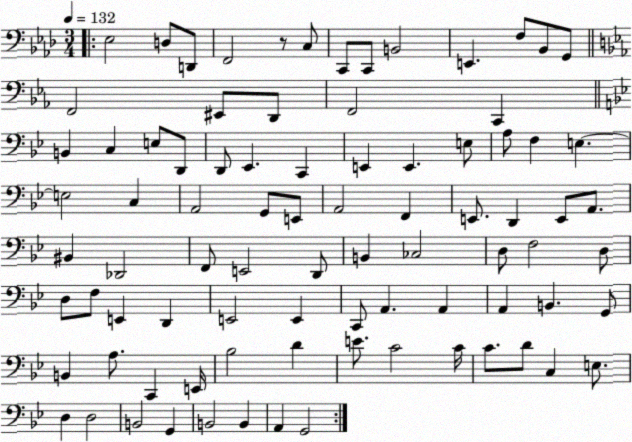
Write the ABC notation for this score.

X:1
T:
M:3/4
L:1/8
Q:1/4=132
K:Ab clef=bass
|: E,4 =D, =D,, | F,,4 z C, | C,, C,, =B,,4 | =E,,3 F, B,, G,, ||
K:Cm clef=bass
F,,4 ^E,, D,, | F,,4 C,,2 ||
K:Gm clef=bass
=B,,2 C,2 =E, D,, | D,, E,,3 C,,2 | =E,,2 =E,,3 =E, | A, F,2 =E,3- |
=E,4 C,2 | A,,4 G,, =E,, | A,,4 F,,2 | =E,,3/2 D,,2 =E,, A,,3/2 |
^B,,2 _D,,4 | F,, =E,,4 D,, | =B,,2 _C,4 | D, F,4 D, |
D, F, =E,,2 D,,2 | =E,,4 =E,,2 | C,, A,,3 A,,2 | A,,2 =B,,3 G,, |
=B,,2 A,3/2 C,,2 =E,,/2 | B,4 D2 | =E3/2 C4 C/2 | C3/2 D C,2 =E,3/2 |
D,2 D,4 | =B,,4 G,,2 | =B,,4 =B,,2 | A,,2 G,,4 :|